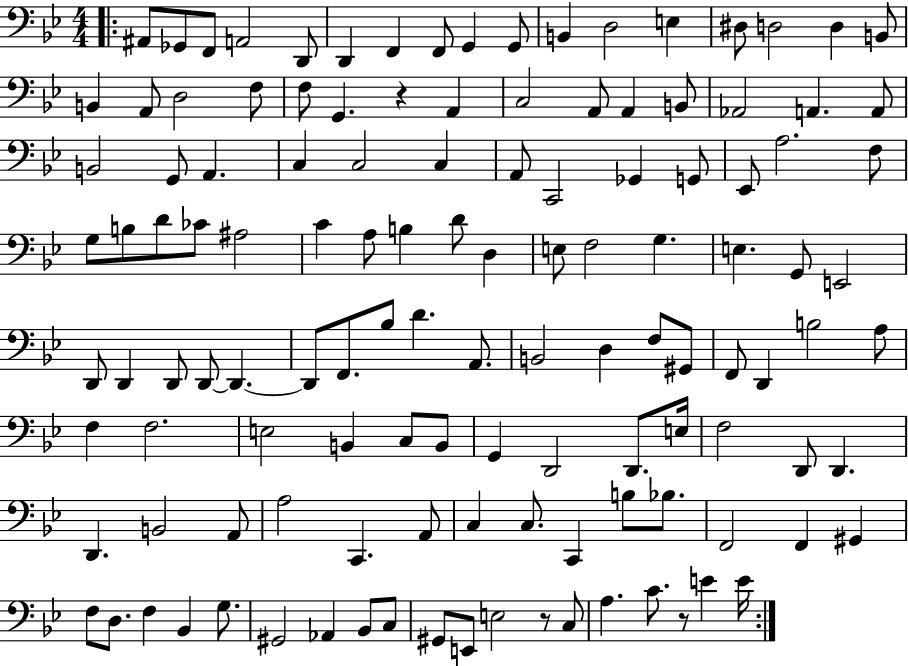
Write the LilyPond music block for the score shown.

{
  \clef bass
  \numericTimeSignature
  \time 4/4
  \key bes \major
  \repeat volta 2 { \bar ".|:" ais,8 ges,8 f,8 a,2 d,8 | d,4 f,4 f,8 g,4 g,8 | b,4 d2 e4 | dis8 d2 d4 b,8 | \break b,4 a,8 d2 f8 | f8 g,4. r4 a,4 | c2 a,8 a,4 b,8 | aes,2 a,4. a,8 | \break b,2 g,8 a,4. | c4 c2 c4 | a,8 c,2 ges,4 g,8 | ees,8 a2. f8 | \break g8 b8 d'8 ces'8 ais2 | c'4 a8 b4 d'8 d4 | e8 f2 g4. | e4. g,8 e,2 | \break d,8 d,4 d,8 d,8~ d,4.~ | d,8 f,8. bes8 d'4. a,8. | b,2 d4 f8 gis,8 | f,8 d,4 b2 a8 | \break f4 f2. | e2 b,4 c8 b,8 | g,4 d,2 d,8. e16 | f2 d,8 d,4. | \break d,4. b,2 a,8 | a2 c,4. a,8 | c4 c8. c,4 b8 bes8. | f,2 f,4 gis,4 | \break f8 d8. f4 bes,4 g8. | gis,2 aes,4 bes,8 c8 | gis,8 e,8 e2 r8 c8 | a4. c'8. r8 e'4 e'16 | \break }
}